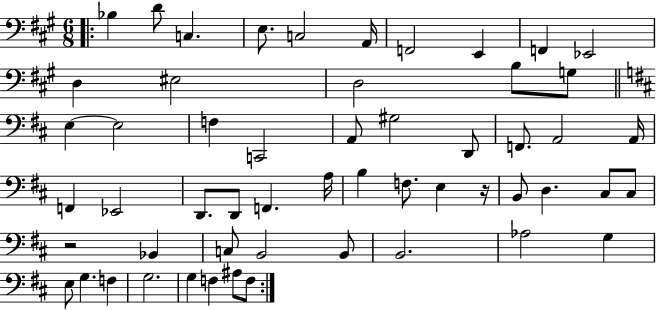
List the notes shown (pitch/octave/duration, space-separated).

Bb3/q D4/e C3/q. E3/e. C3/h A2/s F2/h E2/q F2/q Eb2/h D3/q E#3/h D3/h B3/e G3/e E3/q E3/h F3/q C2/h A2/e G#3/h D2/e F2/e. A2/h A2/s F2/q Eb2/h D2/e. D2/e F2/q. A3/s B3/q F3/e. E3/q R/s B2/e D3/q. C#3/e C#3/e R/h Bb2/q C3/e B2/h B2/e B2/h. Ab3/h G3/q E3/e G3/q. F3/q G3/h. G3/q F3/q A#3/e F3/e